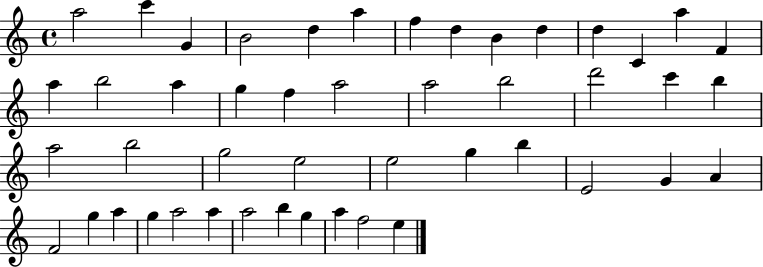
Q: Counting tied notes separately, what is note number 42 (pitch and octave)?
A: A5